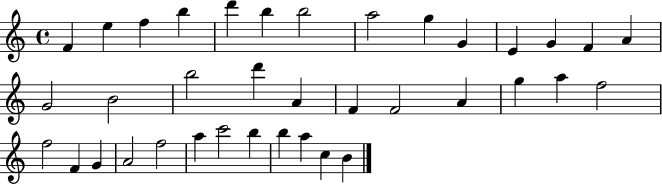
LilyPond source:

{
  \clef treble
  \time 4/4
  \defaultTimeSignature
  \key c \major
  f'4 e''4 f''4 b''4 | d'''4 b''4 b''2 | a''2 g''4 g'4 | e'4 g'4 f'4 a'4 | \break g'2 b'2 | b''2 d'''4 a'4 | f'4 f'2 a'4 | g''4 a''4 f''2 | \break f''2 f'4 g'4 | a'2 f''2 | a''4 c'''2 b''4 | b''4 a''4 c''4 b'4 | \break \bar "|."
}